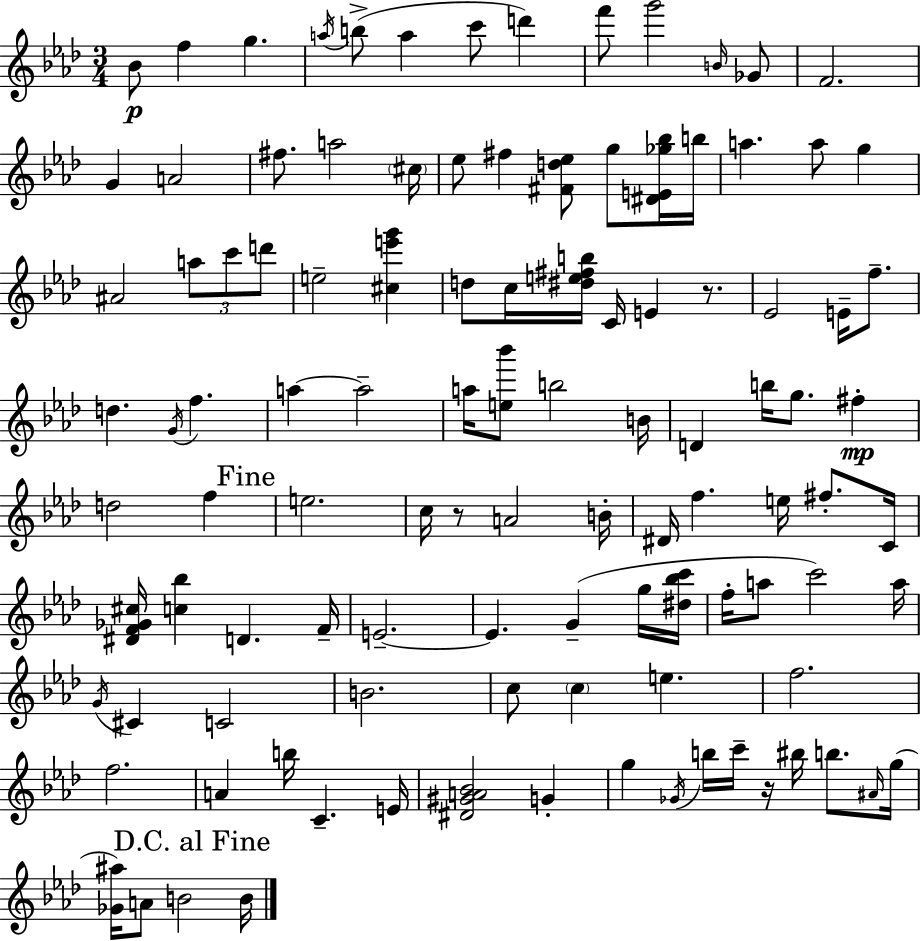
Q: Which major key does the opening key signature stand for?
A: Ab major